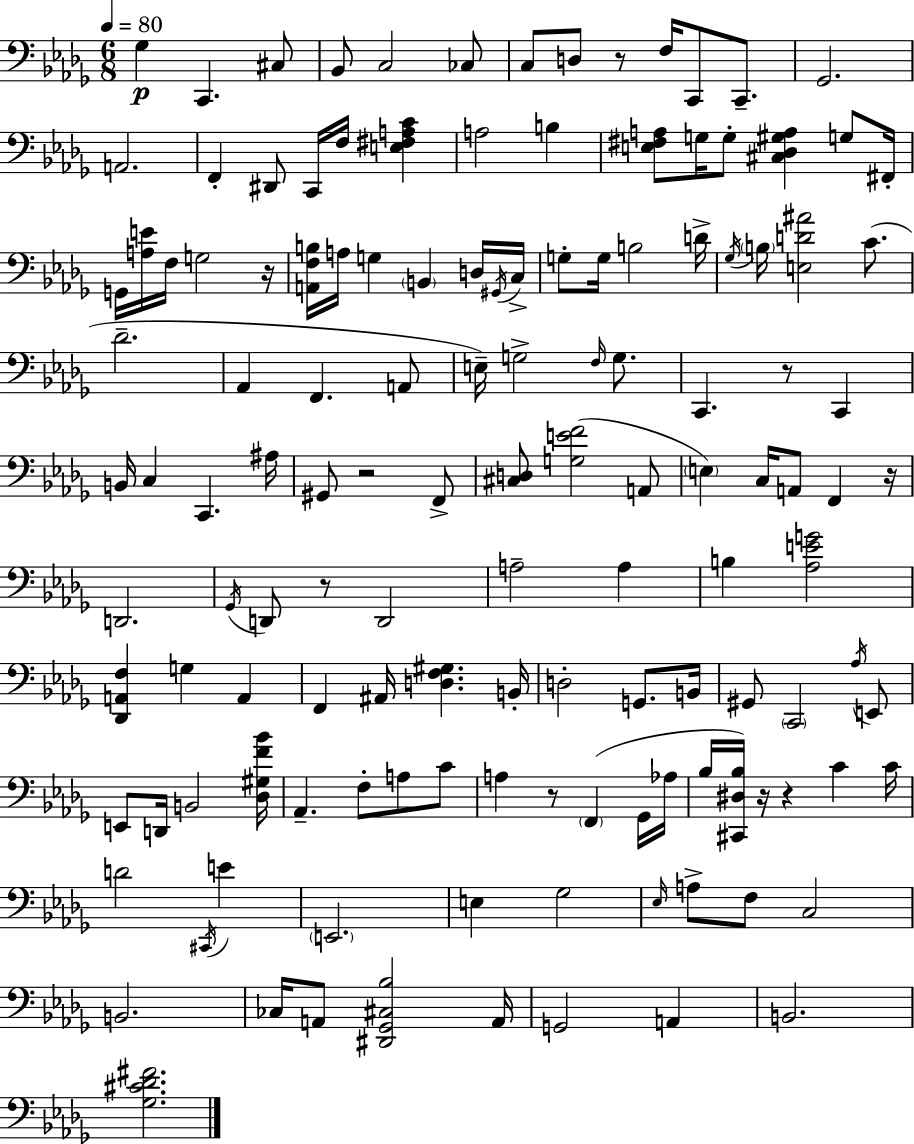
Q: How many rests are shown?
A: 9